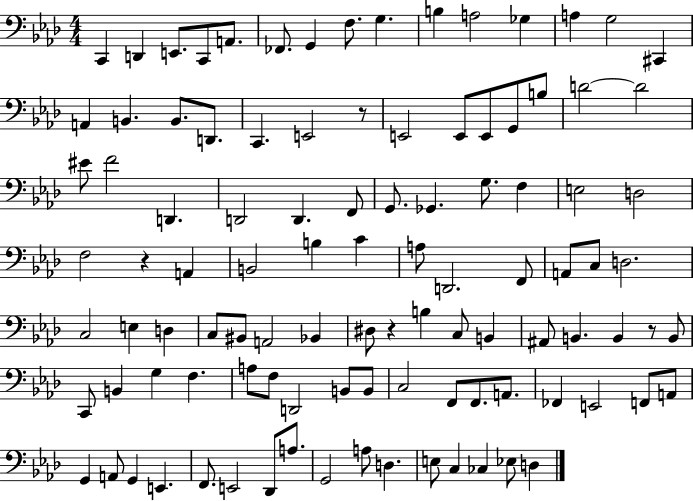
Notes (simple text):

C2/q D2/q E2/e. C2/e A2/e. Fb2/e. G2/q F3/e. G3/q. B3/q A3/h Gb3/q A3/q G3/h C#2/q A2/q B2/q. B2/e. D2/e. C2/q. E2/h R/e E2/h E2/e E2/e G2/e B3/e D4/h D4/h E#4/e F4/h D2/q. D2/h D2/q. F2/e G2/e. Gb2/q. G3/e. F3/q E3/h D3/h F3/h R/q A2/q B2/h B3/q C4/q A3/e D2/h. F2/e A2/e C3/e D3/h. C3/h E3/q D3/q C3/e B#2/e A2/h Bb2/q D#3/e R/q B3/q C3/e B2/q A#2/e B2/q. B2/q R/e B2/e C2/e B2/q G3/q F3/q. A3/e F3/e D2/h B2/e B2/e C3/h F2/e F2/e. A2/e. Fb2/q E2/h F2/e A2/e G2/q A2/e G2/q E2/q. F2/e. E2/h Db2/e A3/e. G2/h A3/e D3/q. E3/e C3/q Cb3/q Eb3/e D3/q